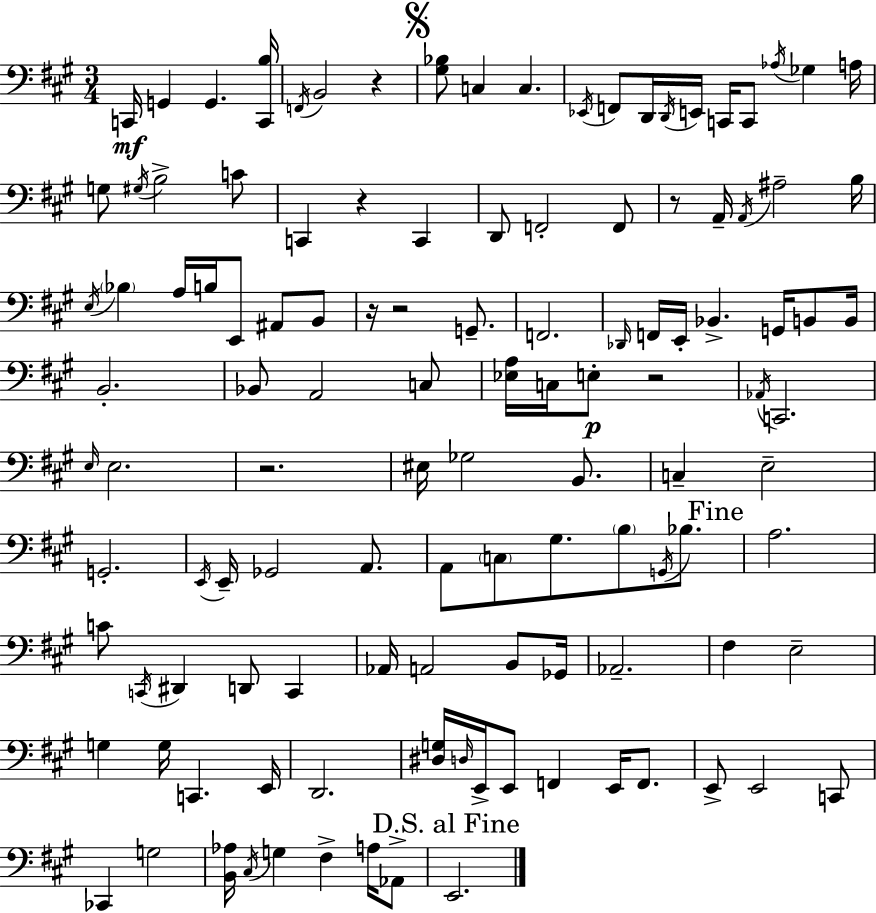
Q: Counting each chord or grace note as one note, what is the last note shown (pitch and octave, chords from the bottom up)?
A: E2